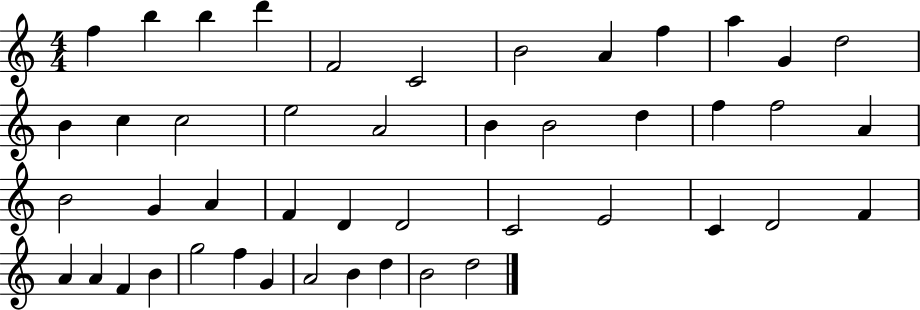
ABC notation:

X:1
T:
M:4/4
L:1/8
K:C
f2 b2 b2 d'2 | F4 C4 | B4 A2 f2 | a2 G2 d4 |
B2 c2 c4 | e4 A4 | B2 B4 d2 | f2 f4 A2 |
B4 G2 A2 | F2 D2 D4 | C4 E4 | C2 D4 F2 |
A2 A2 F2 B2 | g4 f2 G2 | A4 B2 d2 | B4 d4 |]